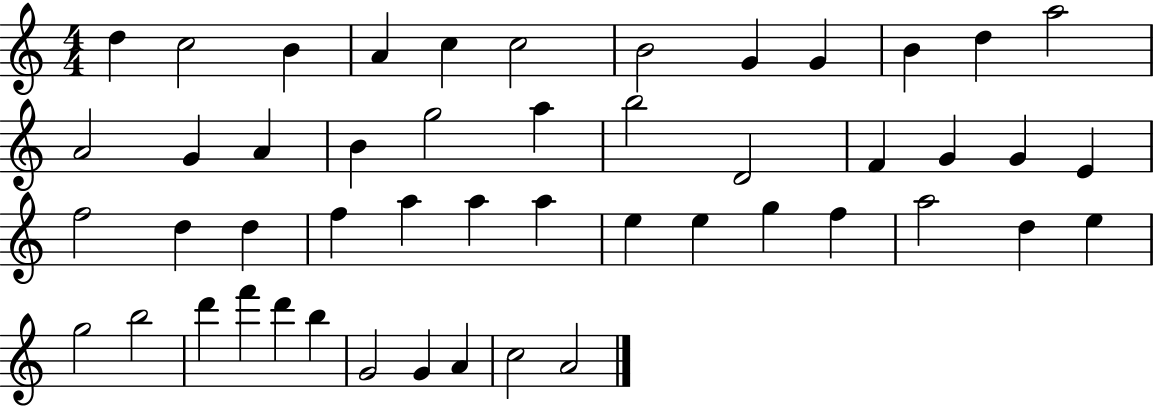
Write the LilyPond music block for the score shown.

{
  \clef treble
  \numericTimeSignature
  \time 4/4
  \key c \major
  d''4 c''2 b'4 | a'4 c''4 c''2 | b'2 g'4 g'4 | b'4 d''4 a''2 | \break a'2 g'4 a'4 | b'4 g''2 a''4 | b''2 d'2 | f'4 g'4 g'4 e'4 | \break f''2 d''4 d''4 | f''4 a''4 a''4 a''4 | e''4 e''4 g''4 f''4 | a''2 d''4 e''4 | \break g''2 b''2 | d'''4 f'''4 d'''4 b''4 | g'2 g'4 a'4 | c''2 a'2 | \break \bar "|."
}